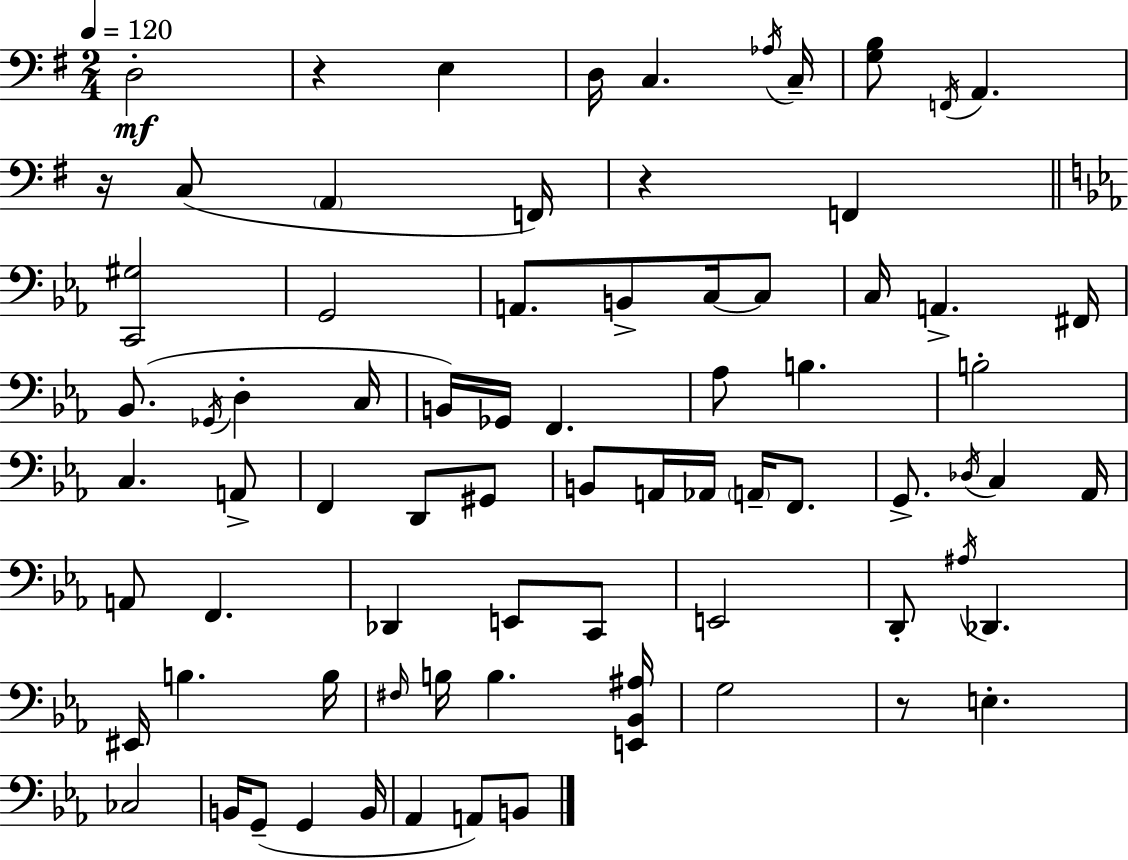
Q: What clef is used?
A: bass